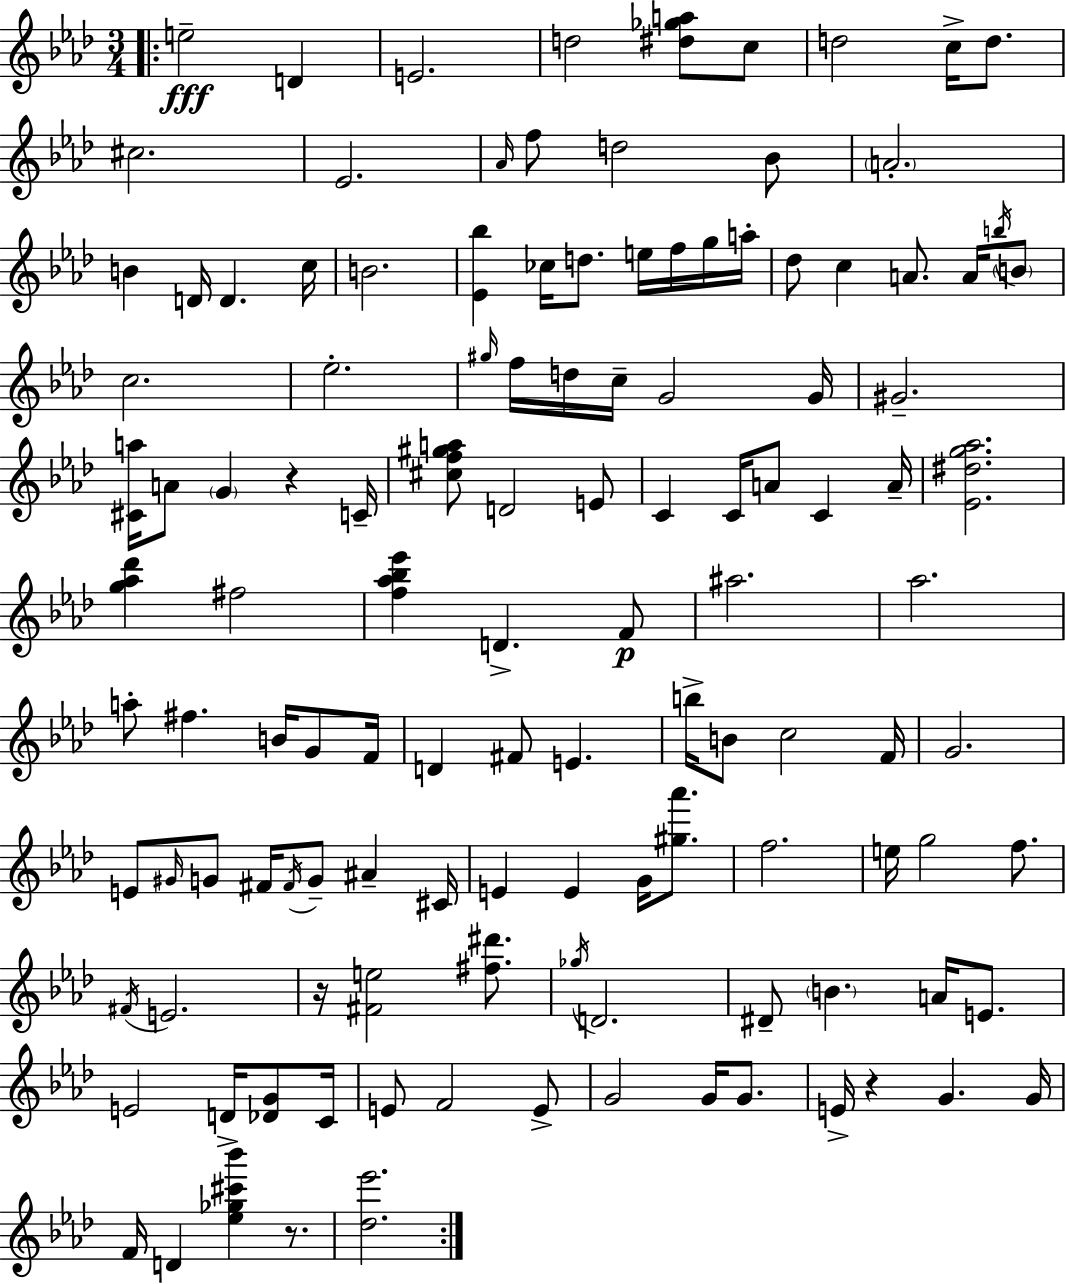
X:1
T:
M:3/4
L:1/8
K:Fm
|: !fff!!tenuto!=e4 =D2 | =E6 | =d4 [^d_g=a] c | =d4 !accent!c/2 =d3/2 |
^c6 | E6 | {A/2} f =d4 B | .=A6 |
=B2 =D/2 =D3 c/2 | =B6 | [Eb]2 _c/2 =d3/2 =e/2 f/2 g/2 .=a/2 | d c2 =A3/2 =A/2 {/=b/2} =B |
c6 | .e6 | {^g/2} f/2 =d/2 !tenuto!c/2 =G4 =G/2 | !tenuto!^G6 |
[^C=a]/2 =A G2 z2 !tenuto!=C/2 | [^cf^g=a] =D4 =E | C2 C/2 =A C2 !tenuto!=A/2 | [E^dga]6 |
[gad']2 ^f4 | [fabe']2 !accent!=D3 !p!F | ^a6 | a6 |
.=a ^f3 =B/2 G =F/2 | =D2 ^F =E3 | !accent!=b/2 =B c4 F/2 | G6 |
=E {^G/2} =G ^F/2 {/^F/2} !tenuto!=G !tenuto!^A2 ^C/2 | =E2 =E2 G/2 [^ga']3/2 | f6 | =e/2 g4 f3/2 |
{/^F/2} =E6 | z/2 [^F=e]4 [^f^d']3/2 | {/_g/2} =D6 | !tenuto!^D =B3 =A/2 =E3/2 |
=E4 !accent!=D/2 [_DG] C/2 | =E F4 !accent!=E | G4 G/2 G3/2 | !accent!=E/2 z2 G3 G/2 |
F/2 =D2 [e_g^c'b']2 z3/2 | [de']6 :|